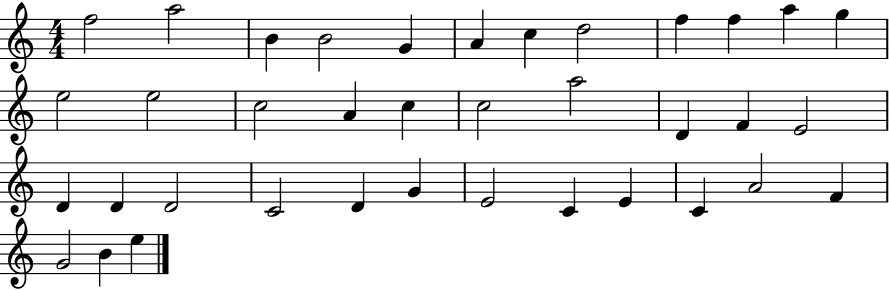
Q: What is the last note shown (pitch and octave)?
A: E5